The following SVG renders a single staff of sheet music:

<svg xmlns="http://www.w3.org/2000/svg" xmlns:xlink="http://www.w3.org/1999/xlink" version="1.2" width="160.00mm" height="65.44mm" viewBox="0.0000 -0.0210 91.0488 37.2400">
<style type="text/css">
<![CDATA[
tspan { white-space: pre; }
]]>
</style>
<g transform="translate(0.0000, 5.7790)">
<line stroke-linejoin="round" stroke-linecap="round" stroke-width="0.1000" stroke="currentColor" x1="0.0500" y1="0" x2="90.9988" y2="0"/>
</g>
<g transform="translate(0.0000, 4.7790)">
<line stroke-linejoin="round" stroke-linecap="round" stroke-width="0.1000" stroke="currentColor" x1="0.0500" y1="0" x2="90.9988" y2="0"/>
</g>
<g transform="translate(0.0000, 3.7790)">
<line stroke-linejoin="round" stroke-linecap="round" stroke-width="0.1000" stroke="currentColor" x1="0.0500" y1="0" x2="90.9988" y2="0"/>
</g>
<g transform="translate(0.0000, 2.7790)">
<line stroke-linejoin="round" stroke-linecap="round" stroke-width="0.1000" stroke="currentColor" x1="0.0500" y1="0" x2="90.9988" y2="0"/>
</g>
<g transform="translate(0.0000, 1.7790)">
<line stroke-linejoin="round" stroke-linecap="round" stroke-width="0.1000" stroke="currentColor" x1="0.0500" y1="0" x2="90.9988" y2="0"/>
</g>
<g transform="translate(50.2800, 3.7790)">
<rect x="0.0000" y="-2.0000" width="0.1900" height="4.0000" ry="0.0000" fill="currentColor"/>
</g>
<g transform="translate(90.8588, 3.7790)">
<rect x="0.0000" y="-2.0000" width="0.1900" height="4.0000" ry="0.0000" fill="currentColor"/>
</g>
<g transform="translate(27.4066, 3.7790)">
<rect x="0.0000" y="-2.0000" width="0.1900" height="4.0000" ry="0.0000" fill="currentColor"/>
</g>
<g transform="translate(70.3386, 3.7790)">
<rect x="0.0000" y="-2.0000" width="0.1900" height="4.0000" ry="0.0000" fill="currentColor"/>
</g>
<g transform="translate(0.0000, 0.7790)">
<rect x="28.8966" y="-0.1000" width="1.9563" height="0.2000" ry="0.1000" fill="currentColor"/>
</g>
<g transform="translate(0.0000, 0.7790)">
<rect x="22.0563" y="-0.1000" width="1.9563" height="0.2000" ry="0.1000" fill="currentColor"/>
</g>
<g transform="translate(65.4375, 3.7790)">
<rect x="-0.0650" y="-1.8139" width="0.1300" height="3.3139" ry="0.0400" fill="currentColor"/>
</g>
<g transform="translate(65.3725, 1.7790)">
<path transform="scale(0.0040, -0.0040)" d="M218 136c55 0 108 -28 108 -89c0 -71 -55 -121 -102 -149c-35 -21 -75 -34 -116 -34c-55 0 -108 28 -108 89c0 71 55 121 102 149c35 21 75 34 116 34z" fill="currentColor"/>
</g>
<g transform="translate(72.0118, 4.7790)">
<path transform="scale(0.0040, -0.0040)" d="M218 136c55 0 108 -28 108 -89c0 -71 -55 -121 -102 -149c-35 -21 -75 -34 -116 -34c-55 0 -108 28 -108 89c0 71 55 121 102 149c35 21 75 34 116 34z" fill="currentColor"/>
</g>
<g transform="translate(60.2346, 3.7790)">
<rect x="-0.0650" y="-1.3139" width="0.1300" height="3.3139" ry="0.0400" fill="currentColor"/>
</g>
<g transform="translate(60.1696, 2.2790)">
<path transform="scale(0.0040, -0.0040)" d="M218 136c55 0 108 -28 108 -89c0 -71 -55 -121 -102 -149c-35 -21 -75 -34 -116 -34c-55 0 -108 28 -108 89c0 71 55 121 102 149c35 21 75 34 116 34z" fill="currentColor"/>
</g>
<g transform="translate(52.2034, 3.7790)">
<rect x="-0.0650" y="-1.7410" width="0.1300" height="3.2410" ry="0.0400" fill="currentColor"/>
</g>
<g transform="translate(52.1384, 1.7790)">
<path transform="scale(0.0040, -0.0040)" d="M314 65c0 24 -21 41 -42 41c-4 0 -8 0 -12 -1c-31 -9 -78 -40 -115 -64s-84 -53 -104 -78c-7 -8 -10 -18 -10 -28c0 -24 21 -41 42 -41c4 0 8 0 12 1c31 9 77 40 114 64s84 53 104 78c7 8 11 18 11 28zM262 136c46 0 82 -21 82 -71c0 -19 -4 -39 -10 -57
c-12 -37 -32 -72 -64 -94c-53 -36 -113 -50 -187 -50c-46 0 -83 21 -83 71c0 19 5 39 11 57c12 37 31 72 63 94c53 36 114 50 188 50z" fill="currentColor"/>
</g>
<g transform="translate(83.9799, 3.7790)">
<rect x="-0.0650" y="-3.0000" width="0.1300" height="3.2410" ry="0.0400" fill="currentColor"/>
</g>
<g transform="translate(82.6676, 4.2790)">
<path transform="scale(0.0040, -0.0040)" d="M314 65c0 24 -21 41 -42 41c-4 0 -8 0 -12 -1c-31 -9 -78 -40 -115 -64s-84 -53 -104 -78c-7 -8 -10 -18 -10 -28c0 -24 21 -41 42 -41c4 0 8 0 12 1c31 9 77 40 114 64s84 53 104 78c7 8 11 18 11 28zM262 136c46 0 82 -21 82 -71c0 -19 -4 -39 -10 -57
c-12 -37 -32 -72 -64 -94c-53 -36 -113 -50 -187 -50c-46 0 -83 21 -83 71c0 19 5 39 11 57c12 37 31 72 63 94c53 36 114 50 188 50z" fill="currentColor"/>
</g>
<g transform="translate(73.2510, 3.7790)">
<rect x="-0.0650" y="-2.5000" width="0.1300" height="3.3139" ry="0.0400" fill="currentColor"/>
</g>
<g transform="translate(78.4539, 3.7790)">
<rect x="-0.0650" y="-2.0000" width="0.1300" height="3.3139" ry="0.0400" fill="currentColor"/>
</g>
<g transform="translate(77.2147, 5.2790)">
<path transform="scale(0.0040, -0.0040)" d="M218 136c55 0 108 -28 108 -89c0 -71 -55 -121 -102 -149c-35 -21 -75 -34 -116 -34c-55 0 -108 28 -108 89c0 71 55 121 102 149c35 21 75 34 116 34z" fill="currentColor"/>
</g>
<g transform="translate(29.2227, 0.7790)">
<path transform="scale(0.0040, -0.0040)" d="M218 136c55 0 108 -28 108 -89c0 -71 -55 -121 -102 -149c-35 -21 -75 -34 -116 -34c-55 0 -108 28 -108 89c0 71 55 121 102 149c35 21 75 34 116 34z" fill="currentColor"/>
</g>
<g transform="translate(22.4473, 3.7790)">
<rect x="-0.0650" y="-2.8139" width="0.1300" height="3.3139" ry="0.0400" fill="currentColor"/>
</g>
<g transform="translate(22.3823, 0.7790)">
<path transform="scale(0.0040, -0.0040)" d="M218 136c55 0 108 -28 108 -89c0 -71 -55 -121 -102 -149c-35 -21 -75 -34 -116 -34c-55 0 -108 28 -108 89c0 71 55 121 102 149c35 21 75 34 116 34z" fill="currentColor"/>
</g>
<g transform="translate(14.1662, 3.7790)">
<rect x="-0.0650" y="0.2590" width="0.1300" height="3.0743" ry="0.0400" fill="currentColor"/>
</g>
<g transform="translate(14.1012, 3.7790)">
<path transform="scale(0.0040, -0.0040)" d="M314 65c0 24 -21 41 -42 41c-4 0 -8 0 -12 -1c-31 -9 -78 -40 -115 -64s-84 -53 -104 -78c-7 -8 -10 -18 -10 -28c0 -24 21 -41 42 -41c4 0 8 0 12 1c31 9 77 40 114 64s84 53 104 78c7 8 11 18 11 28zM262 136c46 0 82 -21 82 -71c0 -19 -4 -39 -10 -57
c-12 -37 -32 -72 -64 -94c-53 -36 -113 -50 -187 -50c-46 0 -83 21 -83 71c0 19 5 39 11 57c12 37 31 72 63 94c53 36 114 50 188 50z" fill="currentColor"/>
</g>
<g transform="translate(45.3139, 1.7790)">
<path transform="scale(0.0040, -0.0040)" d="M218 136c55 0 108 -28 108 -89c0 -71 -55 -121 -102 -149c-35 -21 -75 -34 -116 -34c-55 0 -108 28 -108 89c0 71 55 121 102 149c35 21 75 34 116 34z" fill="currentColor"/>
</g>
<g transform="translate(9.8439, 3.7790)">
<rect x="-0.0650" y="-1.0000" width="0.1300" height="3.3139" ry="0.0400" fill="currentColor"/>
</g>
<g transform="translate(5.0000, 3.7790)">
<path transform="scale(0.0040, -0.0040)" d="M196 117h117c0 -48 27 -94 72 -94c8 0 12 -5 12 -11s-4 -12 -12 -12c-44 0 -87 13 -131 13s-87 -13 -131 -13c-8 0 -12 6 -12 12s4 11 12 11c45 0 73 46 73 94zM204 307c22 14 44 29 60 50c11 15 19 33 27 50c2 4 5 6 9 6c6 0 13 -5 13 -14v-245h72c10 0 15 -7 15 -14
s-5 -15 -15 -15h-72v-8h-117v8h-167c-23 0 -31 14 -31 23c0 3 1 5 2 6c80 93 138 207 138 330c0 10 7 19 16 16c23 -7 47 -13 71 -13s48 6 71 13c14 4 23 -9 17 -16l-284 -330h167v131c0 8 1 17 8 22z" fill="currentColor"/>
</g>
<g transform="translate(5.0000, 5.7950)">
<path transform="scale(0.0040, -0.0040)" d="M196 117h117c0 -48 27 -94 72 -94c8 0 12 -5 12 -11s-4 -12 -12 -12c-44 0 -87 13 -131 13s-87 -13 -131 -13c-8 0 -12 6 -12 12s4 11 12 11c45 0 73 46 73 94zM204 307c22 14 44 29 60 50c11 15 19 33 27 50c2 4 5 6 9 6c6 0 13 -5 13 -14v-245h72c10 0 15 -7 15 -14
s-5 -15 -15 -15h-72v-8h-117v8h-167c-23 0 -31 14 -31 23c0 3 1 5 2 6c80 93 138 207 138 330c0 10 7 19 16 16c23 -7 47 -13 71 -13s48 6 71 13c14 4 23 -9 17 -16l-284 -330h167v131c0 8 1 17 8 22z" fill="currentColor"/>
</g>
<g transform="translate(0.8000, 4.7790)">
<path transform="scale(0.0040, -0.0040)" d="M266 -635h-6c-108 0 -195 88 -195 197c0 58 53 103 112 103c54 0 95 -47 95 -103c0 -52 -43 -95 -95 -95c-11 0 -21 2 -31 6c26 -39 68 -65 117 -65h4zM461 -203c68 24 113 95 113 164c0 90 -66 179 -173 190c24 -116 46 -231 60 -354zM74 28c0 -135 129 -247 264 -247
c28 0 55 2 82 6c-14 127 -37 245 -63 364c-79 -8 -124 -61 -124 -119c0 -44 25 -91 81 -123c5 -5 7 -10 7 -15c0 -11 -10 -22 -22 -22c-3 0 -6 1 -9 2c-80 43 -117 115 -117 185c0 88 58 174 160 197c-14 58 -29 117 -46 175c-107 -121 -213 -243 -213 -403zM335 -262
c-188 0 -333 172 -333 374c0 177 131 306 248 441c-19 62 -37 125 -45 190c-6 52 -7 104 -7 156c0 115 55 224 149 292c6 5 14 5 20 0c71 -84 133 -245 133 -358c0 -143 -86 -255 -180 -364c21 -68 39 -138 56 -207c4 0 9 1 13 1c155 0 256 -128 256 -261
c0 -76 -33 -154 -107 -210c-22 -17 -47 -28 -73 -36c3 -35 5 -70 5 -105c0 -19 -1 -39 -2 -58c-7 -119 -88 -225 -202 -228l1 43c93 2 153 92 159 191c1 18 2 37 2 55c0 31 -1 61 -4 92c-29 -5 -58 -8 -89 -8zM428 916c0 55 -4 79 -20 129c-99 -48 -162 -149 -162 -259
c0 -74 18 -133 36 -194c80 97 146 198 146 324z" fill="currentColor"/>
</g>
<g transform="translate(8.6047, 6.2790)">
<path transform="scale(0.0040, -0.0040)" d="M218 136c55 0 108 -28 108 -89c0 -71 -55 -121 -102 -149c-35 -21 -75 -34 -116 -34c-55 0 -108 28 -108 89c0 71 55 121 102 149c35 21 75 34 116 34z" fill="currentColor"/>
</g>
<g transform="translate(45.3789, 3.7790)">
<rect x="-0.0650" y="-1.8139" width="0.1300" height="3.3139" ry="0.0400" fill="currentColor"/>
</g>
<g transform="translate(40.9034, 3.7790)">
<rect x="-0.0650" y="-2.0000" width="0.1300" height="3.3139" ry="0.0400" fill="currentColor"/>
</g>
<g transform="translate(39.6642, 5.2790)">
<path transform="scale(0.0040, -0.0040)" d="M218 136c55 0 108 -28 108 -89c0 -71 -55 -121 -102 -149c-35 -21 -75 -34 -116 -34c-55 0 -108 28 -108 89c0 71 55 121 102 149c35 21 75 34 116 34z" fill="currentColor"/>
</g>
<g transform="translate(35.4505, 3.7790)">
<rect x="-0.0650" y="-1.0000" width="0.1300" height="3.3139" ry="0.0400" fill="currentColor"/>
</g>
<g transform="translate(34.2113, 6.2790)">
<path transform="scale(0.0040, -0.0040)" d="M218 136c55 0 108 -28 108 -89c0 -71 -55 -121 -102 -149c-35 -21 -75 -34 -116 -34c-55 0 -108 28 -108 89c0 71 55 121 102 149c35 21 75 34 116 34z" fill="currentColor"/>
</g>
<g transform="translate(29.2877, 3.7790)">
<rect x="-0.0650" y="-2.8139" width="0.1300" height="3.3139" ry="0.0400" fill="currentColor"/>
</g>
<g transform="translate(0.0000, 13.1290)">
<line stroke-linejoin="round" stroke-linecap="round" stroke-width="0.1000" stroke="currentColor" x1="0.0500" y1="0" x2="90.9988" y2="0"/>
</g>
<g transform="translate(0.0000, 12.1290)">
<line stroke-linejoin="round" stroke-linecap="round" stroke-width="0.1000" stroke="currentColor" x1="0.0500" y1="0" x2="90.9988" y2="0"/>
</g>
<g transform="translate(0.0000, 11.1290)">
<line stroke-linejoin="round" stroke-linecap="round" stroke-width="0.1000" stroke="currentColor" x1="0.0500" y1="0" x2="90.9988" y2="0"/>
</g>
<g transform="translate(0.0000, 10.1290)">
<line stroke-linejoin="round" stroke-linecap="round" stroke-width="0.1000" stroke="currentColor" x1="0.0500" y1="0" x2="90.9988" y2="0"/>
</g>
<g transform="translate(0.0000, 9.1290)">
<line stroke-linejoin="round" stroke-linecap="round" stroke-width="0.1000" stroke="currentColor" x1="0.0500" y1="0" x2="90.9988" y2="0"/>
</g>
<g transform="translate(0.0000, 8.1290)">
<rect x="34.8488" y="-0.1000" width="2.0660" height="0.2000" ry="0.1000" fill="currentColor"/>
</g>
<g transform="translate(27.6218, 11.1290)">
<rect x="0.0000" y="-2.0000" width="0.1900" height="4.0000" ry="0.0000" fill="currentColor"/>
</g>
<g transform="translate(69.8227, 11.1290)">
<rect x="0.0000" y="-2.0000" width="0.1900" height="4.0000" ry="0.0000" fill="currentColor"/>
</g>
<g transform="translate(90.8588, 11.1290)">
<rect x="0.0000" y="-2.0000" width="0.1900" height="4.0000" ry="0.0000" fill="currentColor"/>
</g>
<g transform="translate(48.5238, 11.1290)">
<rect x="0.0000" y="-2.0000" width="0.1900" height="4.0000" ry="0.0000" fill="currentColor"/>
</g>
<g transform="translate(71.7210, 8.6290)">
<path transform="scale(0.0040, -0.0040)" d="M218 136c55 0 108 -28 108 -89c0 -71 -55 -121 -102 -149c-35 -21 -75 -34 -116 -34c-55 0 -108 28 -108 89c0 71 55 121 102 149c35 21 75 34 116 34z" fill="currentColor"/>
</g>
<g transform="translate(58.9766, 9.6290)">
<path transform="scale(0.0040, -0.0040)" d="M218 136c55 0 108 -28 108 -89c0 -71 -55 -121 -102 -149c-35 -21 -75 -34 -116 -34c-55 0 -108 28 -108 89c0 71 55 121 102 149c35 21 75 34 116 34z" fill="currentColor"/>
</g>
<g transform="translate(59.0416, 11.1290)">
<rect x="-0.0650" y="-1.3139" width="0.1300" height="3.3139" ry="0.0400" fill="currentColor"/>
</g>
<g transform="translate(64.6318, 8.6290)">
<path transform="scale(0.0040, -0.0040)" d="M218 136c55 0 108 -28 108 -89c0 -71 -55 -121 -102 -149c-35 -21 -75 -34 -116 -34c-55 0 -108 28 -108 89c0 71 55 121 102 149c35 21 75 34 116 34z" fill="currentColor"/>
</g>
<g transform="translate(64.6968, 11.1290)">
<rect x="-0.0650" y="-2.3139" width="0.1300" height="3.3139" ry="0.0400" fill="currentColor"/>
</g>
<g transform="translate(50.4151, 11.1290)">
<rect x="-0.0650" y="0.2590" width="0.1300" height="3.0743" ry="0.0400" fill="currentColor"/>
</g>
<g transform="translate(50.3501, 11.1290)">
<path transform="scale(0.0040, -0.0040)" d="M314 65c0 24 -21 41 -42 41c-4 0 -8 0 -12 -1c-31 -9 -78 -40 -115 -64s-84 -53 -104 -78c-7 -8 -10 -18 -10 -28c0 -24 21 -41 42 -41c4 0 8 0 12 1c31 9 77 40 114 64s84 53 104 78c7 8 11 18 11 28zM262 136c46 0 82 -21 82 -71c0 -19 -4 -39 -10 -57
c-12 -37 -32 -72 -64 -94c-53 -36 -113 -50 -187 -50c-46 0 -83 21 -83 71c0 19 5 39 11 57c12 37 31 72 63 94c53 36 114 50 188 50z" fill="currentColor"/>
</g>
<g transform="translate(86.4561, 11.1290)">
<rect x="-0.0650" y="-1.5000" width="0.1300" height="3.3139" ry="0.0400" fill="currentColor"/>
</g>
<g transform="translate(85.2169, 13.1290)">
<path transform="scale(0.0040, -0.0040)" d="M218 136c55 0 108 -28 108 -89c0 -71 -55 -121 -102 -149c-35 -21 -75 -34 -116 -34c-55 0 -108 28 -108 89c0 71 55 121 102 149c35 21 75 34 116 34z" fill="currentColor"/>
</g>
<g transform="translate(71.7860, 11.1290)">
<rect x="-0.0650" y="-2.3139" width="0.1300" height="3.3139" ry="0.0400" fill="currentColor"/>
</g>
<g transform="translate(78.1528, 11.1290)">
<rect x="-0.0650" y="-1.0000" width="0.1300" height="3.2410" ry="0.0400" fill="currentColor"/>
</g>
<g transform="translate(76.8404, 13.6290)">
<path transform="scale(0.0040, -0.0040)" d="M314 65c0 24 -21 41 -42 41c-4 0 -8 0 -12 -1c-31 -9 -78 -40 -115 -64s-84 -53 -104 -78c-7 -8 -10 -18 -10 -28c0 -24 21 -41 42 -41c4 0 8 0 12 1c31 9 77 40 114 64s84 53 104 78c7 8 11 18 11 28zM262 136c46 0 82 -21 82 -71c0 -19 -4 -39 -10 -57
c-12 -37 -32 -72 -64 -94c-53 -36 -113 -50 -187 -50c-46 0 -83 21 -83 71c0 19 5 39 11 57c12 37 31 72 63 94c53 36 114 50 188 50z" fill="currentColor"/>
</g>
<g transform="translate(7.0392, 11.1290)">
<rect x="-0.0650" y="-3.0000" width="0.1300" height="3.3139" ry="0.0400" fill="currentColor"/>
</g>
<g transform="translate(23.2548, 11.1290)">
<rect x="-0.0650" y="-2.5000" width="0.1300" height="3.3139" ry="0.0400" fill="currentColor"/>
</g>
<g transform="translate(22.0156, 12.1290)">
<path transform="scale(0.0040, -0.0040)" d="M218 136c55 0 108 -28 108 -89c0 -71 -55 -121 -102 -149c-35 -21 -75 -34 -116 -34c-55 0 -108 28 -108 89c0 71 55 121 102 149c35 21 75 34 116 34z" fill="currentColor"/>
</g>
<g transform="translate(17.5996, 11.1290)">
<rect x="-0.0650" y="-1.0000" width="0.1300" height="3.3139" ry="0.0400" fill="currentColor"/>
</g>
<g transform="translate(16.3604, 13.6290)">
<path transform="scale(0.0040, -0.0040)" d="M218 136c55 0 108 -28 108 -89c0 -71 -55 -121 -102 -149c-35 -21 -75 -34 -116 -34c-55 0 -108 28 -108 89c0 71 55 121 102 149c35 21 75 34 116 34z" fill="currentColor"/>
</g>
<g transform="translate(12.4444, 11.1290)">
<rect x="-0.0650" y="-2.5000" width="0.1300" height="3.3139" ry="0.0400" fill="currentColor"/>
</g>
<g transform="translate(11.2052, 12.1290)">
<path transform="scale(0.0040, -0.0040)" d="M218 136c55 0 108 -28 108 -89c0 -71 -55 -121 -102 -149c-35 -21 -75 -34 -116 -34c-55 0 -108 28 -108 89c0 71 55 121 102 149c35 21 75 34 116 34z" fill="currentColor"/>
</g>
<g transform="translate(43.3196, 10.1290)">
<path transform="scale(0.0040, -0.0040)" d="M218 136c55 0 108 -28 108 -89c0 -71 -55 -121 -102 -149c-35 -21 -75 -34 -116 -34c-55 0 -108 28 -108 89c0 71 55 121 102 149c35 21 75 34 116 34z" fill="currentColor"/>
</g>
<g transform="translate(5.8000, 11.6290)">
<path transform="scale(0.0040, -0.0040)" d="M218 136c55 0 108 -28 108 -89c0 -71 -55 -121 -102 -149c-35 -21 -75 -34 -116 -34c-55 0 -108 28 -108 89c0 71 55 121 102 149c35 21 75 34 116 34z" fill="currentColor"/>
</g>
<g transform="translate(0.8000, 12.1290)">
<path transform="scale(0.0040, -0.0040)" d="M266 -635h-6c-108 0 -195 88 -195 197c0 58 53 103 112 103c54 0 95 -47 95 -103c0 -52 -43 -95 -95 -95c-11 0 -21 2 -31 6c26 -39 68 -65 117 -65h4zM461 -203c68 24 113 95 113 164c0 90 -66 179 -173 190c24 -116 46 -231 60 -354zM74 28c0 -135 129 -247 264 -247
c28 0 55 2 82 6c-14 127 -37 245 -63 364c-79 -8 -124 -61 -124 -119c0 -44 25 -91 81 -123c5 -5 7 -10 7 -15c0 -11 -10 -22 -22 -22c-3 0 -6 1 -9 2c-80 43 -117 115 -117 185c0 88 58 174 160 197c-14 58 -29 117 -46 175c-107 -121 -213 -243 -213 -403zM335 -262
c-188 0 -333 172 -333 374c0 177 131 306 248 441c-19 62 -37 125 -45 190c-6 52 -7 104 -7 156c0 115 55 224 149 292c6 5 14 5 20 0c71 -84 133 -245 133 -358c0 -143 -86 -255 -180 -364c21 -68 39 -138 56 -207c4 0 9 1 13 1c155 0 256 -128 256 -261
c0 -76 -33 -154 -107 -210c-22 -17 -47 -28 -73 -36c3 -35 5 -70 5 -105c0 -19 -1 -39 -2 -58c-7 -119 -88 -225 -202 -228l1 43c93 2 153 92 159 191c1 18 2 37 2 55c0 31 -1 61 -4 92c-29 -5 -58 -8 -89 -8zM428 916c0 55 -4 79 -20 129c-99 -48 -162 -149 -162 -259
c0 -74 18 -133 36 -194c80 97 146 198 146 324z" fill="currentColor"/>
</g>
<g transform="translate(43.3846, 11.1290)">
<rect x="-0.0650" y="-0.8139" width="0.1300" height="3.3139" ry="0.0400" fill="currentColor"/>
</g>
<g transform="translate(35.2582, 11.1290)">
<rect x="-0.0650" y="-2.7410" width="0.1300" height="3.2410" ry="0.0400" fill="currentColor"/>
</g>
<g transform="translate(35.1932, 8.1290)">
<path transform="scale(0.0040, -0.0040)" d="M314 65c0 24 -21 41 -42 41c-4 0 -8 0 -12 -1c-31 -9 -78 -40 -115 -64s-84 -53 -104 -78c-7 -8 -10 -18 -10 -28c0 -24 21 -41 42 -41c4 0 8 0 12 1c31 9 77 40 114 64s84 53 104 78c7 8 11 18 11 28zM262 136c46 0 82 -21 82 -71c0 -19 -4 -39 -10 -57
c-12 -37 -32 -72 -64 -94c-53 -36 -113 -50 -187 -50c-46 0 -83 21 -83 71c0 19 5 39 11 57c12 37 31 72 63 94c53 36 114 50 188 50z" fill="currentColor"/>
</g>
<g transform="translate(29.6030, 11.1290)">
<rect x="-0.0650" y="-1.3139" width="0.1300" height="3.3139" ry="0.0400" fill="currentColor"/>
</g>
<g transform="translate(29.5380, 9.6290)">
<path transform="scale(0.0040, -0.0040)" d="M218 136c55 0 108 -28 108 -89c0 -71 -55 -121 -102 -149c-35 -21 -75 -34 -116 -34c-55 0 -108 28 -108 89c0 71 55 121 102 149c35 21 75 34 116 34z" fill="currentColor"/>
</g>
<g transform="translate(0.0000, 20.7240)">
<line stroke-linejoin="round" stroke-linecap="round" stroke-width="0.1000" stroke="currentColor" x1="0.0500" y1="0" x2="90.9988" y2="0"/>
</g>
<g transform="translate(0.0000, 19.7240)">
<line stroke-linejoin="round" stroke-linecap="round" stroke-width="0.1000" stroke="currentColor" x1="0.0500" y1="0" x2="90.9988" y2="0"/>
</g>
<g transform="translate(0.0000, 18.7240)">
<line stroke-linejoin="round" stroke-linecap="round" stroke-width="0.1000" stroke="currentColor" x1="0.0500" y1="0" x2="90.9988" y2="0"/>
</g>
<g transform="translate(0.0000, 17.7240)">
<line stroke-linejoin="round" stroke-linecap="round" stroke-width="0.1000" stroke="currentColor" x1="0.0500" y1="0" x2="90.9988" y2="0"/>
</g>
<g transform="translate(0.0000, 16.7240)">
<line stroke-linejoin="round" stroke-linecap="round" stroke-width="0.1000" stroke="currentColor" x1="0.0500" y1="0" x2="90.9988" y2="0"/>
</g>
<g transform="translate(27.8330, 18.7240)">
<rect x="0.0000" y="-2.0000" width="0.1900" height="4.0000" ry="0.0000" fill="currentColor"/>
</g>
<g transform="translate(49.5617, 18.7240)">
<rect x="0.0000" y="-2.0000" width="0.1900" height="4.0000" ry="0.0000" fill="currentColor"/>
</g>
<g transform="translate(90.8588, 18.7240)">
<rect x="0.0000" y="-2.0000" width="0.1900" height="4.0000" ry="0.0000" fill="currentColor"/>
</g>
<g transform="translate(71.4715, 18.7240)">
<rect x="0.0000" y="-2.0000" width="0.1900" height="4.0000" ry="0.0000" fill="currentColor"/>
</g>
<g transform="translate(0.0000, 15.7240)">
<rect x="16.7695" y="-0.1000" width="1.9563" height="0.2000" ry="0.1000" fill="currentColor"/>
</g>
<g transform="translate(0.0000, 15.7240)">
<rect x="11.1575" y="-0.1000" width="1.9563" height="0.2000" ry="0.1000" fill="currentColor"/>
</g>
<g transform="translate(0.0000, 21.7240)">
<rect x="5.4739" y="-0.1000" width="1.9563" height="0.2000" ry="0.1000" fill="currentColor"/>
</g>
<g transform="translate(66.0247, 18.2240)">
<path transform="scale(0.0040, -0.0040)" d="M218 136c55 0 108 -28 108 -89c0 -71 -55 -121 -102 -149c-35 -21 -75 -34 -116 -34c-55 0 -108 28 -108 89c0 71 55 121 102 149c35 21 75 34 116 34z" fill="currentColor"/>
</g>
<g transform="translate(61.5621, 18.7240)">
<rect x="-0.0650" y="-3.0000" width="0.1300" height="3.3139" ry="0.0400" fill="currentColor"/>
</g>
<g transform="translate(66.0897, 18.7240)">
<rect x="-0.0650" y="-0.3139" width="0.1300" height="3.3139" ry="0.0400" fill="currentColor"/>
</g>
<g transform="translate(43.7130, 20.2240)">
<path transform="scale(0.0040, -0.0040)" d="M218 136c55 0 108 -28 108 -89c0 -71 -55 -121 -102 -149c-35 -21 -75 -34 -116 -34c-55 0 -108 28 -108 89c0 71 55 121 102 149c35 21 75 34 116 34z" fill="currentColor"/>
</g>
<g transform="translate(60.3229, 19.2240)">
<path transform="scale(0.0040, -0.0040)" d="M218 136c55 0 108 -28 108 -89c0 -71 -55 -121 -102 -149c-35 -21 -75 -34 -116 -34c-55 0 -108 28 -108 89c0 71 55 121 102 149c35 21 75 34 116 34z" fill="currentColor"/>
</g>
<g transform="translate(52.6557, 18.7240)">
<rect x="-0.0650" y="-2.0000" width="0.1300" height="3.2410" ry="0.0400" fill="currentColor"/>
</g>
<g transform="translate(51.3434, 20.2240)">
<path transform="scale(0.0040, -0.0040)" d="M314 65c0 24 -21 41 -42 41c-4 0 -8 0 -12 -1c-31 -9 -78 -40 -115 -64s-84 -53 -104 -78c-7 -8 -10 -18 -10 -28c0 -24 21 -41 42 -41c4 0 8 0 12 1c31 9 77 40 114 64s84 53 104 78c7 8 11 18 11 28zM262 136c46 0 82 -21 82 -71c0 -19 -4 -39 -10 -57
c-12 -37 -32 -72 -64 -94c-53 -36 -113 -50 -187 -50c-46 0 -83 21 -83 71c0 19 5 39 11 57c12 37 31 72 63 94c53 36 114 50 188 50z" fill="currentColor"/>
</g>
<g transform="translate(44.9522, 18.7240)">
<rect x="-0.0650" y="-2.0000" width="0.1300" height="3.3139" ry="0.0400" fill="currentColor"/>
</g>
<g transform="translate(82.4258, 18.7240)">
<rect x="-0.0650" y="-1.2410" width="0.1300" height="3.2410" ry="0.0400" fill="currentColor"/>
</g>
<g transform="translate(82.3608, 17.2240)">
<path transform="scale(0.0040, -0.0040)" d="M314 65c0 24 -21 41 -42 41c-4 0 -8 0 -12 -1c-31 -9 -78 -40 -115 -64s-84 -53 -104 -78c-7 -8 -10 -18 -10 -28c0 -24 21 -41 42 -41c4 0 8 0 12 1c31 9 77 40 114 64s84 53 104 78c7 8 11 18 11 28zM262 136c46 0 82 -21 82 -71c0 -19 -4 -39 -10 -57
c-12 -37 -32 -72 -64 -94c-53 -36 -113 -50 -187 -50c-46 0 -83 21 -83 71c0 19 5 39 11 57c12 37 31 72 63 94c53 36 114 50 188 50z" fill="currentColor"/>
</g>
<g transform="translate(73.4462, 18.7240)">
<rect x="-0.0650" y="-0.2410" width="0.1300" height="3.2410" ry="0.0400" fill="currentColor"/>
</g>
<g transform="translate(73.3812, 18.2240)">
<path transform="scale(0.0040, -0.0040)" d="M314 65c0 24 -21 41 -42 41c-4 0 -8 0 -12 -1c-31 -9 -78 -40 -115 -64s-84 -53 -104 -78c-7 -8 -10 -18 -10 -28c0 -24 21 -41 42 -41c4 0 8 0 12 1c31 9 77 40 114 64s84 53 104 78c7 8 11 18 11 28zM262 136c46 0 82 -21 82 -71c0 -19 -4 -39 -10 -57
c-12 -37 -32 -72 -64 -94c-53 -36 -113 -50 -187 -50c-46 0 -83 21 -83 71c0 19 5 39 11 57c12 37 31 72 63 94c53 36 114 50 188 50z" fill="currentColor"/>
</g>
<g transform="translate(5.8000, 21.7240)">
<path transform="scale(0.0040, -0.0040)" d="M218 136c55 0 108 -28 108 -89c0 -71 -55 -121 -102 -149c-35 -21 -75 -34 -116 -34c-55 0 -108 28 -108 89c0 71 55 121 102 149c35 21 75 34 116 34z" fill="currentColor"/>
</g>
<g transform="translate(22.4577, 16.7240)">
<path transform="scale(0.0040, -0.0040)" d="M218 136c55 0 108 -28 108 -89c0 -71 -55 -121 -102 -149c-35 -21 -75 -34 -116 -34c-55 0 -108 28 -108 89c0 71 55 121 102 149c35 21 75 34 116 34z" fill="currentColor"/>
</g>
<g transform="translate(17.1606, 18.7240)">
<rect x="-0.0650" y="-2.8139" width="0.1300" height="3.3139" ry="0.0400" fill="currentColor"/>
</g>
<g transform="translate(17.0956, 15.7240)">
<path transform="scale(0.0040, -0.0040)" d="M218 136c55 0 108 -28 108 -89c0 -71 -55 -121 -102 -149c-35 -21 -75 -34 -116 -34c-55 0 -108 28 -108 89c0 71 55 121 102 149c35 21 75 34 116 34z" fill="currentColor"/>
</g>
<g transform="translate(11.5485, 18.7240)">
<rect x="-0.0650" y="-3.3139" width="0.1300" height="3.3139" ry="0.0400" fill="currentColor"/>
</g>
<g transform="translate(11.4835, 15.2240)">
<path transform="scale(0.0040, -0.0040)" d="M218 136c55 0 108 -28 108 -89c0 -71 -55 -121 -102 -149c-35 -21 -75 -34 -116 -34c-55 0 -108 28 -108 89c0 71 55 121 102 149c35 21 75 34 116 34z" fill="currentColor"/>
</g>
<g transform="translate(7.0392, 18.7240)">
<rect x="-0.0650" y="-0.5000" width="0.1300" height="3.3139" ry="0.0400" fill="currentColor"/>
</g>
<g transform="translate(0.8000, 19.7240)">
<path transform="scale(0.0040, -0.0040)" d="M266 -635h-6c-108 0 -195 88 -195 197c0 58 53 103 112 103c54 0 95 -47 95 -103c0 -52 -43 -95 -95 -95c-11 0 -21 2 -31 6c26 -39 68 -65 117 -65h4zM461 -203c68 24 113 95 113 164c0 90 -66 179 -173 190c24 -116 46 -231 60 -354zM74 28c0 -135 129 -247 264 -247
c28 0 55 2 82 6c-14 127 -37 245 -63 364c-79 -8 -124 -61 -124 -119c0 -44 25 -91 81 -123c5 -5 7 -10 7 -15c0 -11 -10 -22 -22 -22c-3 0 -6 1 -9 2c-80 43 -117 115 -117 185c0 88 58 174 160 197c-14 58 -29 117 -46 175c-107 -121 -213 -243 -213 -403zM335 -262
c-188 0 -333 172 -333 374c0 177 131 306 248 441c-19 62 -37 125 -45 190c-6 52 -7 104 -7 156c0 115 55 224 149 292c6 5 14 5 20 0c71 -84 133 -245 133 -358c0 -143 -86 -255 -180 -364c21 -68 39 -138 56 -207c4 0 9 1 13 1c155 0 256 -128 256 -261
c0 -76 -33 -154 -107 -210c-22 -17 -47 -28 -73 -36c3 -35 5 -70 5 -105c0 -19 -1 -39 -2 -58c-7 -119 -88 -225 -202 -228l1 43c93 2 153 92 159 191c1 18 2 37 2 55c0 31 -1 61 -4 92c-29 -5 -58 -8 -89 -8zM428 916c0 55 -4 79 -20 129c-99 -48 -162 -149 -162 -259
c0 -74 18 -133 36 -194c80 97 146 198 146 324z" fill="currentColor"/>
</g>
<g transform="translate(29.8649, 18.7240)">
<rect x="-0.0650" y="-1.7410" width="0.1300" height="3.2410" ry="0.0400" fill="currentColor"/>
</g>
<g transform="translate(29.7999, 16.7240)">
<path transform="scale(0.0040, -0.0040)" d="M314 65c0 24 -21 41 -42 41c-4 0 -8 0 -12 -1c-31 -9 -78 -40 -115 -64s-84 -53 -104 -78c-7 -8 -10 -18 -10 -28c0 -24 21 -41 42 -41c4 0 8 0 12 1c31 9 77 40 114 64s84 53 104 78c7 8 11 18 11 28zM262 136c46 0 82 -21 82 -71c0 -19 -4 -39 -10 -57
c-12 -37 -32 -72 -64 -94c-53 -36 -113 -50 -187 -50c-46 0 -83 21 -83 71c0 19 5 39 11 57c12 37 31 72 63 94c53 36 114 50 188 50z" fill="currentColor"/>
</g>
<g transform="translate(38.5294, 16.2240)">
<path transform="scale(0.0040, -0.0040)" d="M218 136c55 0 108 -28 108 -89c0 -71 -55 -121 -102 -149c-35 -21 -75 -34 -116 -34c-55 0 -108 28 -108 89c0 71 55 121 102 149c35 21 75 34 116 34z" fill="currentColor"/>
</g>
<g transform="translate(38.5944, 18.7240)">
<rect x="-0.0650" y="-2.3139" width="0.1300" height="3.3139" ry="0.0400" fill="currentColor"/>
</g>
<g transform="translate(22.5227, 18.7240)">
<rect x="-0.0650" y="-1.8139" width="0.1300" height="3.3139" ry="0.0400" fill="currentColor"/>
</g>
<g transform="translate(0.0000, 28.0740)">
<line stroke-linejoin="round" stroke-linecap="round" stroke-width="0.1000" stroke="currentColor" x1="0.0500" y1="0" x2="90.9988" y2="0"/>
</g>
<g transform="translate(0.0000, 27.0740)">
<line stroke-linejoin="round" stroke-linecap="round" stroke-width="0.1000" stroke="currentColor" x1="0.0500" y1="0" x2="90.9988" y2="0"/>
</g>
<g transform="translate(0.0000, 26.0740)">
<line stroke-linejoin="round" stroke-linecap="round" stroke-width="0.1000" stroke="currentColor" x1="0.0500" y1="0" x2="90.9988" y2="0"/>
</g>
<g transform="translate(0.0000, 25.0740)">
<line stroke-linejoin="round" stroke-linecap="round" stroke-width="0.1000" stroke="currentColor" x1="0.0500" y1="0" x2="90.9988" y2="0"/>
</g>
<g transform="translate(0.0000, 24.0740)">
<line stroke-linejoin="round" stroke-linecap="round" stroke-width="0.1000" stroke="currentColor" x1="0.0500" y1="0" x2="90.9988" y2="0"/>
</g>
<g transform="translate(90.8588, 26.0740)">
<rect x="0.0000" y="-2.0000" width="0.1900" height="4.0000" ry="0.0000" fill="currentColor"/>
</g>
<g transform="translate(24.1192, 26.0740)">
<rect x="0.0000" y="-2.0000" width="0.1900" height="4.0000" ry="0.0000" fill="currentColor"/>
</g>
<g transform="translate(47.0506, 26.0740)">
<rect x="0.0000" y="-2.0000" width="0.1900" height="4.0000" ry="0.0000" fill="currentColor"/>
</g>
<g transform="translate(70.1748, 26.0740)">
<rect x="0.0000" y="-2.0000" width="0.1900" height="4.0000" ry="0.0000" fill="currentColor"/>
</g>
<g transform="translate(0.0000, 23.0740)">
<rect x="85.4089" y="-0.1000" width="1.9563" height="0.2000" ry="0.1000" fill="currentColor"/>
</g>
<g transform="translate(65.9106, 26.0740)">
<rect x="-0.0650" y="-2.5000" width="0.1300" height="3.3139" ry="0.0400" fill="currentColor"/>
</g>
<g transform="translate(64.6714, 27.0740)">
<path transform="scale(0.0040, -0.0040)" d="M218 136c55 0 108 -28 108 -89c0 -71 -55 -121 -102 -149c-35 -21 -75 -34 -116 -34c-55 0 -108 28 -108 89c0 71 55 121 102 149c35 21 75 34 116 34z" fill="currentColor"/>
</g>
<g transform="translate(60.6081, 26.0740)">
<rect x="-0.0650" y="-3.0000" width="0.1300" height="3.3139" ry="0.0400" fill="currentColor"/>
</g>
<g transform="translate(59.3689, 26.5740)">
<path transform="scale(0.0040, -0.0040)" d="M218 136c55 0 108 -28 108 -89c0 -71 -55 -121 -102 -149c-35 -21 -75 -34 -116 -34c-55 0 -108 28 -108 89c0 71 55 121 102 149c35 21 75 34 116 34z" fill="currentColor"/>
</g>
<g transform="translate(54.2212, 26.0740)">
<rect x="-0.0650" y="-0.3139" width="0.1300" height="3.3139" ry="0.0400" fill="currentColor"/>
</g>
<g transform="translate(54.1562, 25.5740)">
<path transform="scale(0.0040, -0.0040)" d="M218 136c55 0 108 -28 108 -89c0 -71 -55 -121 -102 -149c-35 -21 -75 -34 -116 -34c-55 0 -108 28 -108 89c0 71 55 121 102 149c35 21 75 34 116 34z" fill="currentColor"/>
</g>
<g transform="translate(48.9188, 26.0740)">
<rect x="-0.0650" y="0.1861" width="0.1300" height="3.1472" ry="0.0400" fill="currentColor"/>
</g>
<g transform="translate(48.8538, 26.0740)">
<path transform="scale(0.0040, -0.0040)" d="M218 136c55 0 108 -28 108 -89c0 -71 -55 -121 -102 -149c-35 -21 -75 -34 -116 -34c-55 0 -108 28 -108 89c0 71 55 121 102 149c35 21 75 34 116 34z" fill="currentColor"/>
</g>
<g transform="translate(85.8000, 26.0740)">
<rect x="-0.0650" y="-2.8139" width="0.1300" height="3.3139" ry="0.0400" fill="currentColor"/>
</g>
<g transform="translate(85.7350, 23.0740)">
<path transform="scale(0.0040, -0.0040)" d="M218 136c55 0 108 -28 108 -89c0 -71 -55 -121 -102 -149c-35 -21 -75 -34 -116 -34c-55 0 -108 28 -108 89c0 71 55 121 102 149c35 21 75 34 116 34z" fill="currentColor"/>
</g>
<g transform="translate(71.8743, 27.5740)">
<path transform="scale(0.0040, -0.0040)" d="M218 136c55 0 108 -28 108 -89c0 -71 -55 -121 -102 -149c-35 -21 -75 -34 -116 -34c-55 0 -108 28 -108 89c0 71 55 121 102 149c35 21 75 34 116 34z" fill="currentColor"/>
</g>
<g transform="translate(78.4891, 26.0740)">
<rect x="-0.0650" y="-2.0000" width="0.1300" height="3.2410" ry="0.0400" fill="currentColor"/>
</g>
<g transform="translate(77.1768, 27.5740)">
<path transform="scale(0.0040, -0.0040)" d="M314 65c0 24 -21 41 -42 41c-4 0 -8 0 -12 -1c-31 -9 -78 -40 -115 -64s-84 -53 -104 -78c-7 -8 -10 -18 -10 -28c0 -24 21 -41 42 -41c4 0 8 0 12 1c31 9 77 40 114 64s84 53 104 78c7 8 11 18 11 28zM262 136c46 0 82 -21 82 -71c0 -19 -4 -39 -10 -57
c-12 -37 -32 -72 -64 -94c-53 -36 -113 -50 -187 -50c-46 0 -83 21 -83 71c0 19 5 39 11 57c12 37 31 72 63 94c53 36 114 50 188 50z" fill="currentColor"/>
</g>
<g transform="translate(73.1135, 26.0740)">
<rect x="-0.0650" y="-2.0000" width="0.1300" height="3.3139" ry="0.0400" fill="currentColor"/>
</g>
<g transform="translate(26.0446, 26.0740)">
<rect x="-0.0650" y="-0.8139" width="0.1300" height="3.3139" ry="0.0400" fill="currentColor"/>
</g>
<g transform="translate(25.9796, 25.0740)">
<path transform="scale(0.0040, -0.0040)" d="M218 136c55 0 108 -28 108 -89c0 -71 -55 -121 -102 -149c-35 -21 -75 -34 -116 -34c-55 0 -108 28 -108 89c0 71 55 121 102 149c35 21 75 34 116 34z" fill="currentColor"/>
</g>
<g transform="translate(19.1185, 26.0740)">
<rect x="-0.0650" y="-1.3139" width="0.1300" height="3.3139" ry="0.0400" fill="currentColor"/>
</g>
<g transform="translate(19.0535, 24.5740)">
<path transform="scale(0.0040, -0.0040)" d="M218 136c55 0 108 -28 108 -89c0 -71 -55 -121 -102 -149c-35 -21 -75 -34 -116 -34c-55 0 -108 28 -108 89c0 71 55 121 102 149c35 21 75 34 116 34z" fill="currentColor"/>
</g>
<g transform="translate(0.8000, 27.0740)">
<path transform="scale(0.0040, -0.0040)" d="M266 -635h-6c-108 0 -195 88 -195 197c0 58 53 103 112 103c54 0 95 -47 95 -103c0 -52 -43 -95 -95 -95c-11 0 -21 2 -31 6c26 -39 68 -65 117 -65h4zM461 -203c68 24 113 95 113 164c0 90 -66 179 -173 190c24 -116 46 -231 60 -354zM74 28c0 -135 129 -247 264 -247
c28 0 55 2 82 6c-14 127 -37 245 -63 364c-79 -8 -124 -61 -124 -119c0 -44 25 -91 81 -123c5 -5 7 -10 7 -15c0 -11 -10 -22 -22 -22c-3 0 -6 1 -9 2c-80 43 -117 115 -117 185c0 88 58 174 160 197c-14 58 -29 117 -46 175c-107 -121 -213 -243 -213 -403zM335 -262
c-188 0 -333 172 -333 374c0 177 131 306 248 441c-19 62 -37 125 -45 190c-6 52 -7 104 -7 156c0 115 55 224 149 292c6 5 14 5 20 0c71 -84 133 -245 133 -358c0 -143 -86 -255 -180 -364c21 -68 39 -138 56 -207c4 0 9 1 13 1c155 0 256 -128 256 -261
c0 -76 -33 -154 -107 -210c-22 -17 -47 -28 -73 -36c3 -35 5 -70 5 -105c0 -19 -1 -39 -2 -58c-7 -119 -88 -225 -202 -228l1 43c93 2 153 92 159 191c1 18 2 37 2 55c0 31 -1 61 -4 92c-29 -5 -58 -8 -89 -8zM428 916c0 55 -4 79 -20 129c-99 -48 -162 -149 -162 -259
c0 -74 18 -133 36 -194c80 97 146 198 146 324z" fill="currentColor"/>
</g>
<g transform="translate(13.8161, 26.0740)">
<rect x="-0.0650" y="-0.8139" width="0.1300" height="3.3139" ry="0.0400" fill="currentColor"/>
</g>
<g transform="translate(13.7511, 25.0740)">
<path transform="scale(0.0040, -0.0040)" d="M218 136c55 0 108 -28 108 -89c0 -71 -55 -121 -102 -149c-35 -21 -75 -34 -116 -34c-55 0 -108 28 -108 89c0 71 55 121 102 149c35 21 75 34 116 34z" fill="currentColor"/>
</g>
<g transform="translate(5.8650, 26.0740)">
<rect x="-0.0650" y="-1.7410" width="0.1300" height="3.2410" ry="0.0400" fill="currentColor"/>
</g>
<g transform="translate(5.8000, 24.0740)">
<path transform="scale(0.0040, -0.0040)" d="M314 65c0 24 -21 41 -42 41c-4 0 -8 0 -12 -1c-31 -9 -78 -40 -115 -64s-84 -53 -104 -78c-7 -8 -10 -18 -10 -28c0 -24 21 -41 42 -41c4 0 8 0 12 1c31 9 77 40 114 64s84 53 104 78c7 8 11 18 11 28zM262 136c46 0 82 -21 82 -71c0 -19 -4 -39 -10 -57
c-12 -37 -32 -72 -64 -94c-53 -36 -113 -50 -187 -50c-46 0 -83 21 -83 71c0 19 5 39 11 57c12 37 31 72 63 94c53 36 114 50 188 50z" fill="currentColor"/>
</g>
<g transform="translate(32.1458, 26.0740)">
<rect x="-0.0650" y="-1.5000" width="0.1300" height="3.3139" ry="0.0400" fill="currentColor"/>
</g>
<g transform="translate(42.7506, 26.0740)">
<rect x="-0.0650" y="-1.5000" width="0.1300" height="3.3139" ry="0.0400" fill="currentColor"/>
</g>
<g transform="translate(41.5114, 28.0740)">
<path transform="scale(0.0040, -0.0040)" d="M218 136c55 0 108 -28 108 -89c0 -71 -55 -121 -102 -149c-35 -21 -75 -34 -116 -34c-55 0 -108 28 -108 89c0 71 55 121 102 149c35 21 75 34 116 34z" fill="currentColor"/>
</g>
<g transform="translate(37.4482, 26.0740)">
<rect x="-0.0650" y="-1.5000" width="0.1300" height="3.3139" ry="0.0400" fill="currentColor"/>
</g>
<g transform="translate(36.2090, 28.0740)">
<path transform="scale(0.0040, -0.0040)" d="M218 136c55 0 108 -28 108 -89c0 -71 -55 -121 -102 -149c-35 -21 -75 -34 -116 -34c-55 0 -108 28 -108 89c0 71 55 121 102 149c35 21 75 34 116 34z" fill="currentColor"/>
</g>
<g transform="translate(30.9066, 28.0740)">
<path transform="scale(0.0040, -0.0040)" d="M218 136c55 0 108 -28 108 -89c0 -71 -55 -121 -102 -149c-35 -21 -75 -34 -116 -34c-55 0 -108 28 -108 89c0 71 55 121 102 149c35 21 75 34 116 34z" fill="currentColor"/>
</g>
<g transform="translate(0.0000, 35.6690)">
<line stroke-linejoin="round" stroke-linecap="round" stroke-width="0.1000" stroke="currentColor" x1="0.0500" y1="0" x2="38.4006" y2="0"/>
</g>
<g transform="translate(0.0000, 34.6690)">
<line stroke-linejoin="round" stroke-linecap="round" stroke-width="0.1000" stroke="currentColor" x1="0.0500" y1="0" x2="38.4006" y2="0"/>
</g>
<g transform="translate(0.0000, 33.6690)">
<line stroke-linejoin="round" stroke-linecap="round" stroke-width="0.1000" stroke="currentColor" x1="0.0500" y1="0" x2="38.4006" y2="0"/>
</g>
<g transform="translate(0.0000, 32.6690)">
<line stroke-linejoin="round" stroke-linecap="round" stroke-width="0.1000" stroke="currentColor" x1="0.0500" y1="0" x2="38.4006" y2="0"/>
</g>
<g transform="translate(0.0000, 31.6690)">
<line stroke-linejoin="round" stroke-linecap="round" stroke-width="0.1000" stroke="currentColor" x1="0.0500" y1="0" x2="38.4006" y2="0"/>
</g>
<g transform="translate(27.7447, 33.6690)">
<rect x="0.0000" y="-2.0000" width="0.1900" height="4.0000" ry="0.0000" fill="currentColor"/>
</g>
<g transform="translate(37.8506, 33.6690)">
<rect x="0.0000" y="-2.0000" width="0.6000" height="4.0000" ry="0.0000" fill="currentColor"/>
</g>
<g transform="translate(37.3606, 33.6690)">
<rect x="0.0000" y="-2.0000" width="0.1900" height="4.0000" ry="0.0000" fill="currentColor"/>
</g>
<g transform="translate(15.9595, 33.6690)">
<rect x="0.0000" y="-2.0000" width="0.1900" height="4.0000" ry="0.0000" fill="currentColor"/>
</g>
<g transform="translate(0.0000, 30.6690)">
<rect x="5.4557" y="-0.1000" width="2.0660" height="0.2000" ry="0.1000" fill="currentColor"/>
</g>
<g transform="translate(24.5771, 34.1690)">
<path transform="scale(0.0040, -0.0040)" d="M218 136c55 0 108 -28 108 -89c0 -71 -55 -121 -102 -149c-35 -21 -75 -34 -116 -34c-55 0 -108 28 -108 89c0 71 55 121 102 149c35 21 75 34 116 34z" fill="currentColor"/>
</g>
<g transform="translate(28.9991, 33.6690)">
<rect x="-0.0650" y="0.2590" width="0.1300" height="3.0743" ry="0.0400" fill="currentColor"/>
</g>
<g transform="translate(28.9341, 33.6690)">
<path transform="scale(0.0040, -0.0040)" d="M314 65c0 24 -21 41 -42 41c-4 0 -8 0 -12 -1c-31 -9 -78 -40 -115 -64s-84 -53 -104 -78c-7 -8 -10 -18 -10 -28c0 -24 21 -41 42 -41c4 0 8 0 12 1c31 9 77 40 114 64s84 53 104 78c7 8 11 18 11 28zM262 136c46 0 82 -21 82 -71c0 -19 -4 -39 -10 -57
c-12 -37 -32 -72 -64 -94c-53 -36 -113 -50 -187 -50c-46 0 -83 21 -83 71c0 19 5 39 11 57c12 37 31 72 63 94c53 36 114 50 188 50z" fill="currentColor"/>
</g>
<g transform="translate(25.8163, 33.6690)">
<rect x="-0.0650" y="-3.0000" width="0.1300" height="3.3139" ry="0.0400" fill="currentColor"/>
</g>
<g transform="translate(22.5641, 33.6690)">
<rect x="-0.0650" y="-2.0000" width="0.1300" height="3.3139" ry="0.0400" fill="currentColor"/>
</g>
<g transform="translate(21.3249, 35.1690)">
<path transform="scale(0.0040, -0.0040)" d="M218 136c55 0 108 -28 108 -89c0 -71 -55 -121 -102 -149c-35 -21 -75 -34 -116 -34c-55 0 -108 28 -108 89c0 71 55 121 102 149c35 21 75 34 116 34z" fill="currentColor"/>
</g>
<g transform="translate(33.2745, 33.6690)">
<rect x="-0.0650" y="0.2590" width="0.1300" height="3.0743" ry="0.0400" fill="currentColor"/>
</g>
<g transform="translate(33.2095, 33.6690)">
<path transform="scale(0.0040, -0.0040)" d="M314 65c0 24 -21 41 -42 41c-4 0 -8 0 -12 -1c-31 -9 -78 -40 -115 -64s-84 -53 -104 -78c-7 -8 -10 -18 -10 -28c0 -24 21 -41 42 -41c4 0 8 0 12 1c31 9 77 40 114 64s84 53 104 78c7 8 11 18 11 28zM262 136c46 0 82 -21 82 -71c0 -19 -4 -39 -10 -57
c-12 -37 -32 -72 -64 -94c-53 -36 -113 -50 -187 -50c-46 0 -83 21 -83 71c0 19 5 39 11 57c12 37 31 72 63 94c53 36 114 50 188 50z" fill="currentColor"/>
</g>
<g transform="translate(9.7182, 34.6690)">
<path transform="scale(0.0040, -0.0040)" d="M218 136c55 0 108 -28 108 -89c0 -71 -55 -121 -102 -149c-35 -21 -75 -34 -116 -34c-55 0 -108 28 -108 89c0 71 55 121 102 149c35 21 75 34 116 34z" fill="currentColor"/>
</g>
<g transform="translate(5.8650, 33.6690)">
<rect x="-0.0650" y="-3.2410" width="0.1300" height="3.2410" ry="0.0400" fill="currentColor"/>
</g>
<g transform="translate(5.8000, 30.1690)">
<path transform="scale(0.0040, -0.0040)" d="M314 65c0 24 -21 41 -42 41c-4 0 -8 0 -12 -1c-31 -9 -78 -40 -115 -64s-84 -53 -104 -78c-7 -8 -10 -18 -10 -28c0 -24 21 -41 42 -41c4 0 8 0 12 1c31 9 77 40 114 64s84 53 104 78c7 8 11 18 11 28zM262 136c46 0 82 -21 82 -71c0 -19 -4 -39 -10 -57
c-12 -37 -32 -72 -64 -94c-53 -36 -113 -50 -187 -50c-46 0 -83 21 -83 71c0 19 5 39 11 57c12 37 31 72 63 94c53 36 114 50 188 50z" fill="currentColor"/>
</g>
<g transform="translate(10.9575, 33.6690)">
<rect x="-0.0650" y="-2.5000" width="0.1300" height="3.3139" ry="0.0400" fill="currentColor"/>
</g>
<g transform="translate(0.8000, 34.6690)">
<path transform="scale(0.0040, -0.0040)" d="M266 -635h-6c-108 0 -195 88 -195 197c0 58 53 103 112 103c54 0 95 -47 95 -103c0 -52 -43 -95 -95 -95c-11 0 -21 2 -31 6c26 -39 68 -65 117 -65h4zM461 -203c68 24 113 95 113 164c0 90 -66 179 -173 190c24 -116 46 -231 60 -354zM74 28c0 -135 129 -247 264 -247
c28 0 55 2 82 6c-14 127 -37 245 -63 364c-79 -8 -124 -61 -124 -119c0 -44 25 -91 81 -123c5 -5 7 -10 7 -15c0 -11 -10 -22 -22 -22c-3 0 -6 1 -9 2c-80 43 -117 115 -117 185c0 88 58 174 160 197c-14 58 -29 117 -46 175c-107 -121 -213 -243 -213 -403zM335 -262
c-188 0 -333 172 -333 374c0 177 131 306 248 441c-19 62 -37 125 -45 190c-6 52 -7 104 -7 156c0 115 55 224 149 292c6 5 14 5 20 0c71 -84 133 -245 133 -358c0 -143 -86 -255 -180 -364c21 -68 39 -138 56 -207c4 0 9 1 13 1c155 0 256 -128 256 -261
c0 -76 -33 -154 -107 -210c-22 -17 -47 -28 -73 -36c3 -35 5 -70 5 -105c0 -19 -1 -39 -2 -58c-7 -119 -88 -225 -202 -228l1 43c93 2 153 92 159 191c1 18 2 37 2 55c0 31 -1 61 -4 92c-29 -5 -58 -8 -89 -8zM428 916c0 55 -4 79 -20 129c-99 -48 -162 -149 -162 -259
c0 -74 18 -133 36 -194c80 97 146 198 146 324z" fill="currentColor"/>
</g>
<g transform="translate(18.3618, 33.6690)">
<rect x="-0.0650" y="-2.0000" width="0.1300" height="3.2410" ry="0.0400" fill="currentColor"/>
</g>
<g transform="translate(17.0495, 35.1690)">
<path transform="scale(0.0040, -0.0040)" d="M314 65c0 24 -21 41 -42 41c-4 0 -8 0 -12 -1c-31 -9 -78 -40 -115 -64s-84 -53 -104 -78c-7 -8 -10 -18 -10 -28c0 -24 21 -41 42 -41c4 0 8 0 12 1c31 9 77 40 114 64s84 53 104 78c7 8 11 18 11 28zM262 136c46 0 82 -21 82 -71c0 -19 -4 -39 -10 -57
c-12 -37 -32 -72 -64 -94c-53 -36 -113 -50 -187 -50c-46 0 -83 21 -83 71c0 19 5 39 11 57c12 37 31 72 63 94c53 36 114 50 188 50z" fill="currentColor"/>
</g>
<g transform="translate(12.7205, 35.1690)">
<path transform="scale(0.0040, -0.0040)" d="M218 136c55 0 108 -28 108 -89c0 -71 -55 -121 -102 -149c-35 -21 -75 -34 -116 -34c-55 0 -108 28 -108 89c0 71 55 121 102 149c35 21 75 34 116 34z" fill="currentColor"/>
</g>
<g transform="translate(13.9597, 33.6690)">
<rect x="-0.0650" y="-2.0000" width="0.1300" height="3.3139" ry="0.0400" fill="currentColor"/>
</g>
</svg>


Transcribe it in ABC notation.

X:1
T:
M:4/4
L:1/8
K:C
D2 B4 a2 | a2 D2 F2 f2 | f4 e2 f2 | G2 F2 A4 |
A2 G2 D2 G2 | e2 a4 d2 | B4 e2 g2 | g2 D4 E2 |
C2 b2 a2 f2 | f4 g2 F2 | F4 A2 c2 | c4 e4 |
f4 d2 e2 | d2 E2 E2 E2 | B2 c2 A2 G2 | F2 F4 a2 |
b4 G2 F2 | F4 F2 A2 | B4 B4 |]